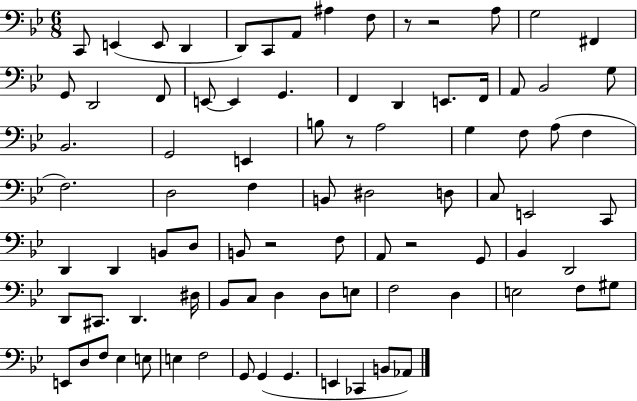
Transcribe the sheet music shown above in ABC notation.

X:1
T:
M:6/8
L:1/8
K:Bb clef=bass
C,, (=E,,2 =E,, D,,2 | D,,) C,, A,, ^A,2 F, | z z4 A, | G,4 ^F,,2 |
G,, D,,4 F,, | =E,,- =E,,2 G,,3 | F,,2 D,,2 =E,,3/2 F,,/2 | A,, B,,4 G, |
B,,6 | G,,4 =E,,2 | =B, z A,4 | G,2 F, (A, F,2 |
F,6) | D,4 F,2 | =B,, ^D,4 =D, | C, =E,,4 C,, |
D,,2 D,,2 =B,, D, | =B,, z4 F, | A,, z4 G,, | B,,2 D,,4 |
D,, ^C,,3/2 D,,3 ^D,/2 | B,, C, D,2 D, =E, | F,4 D,2 | =E,4 F, ^G, |
=E,, D, F, _E,2 =E, | =E,2 F,4 | G,, (G,,2 G,,3 | =E,,2 _C,,2 =B,, _A,,) |]